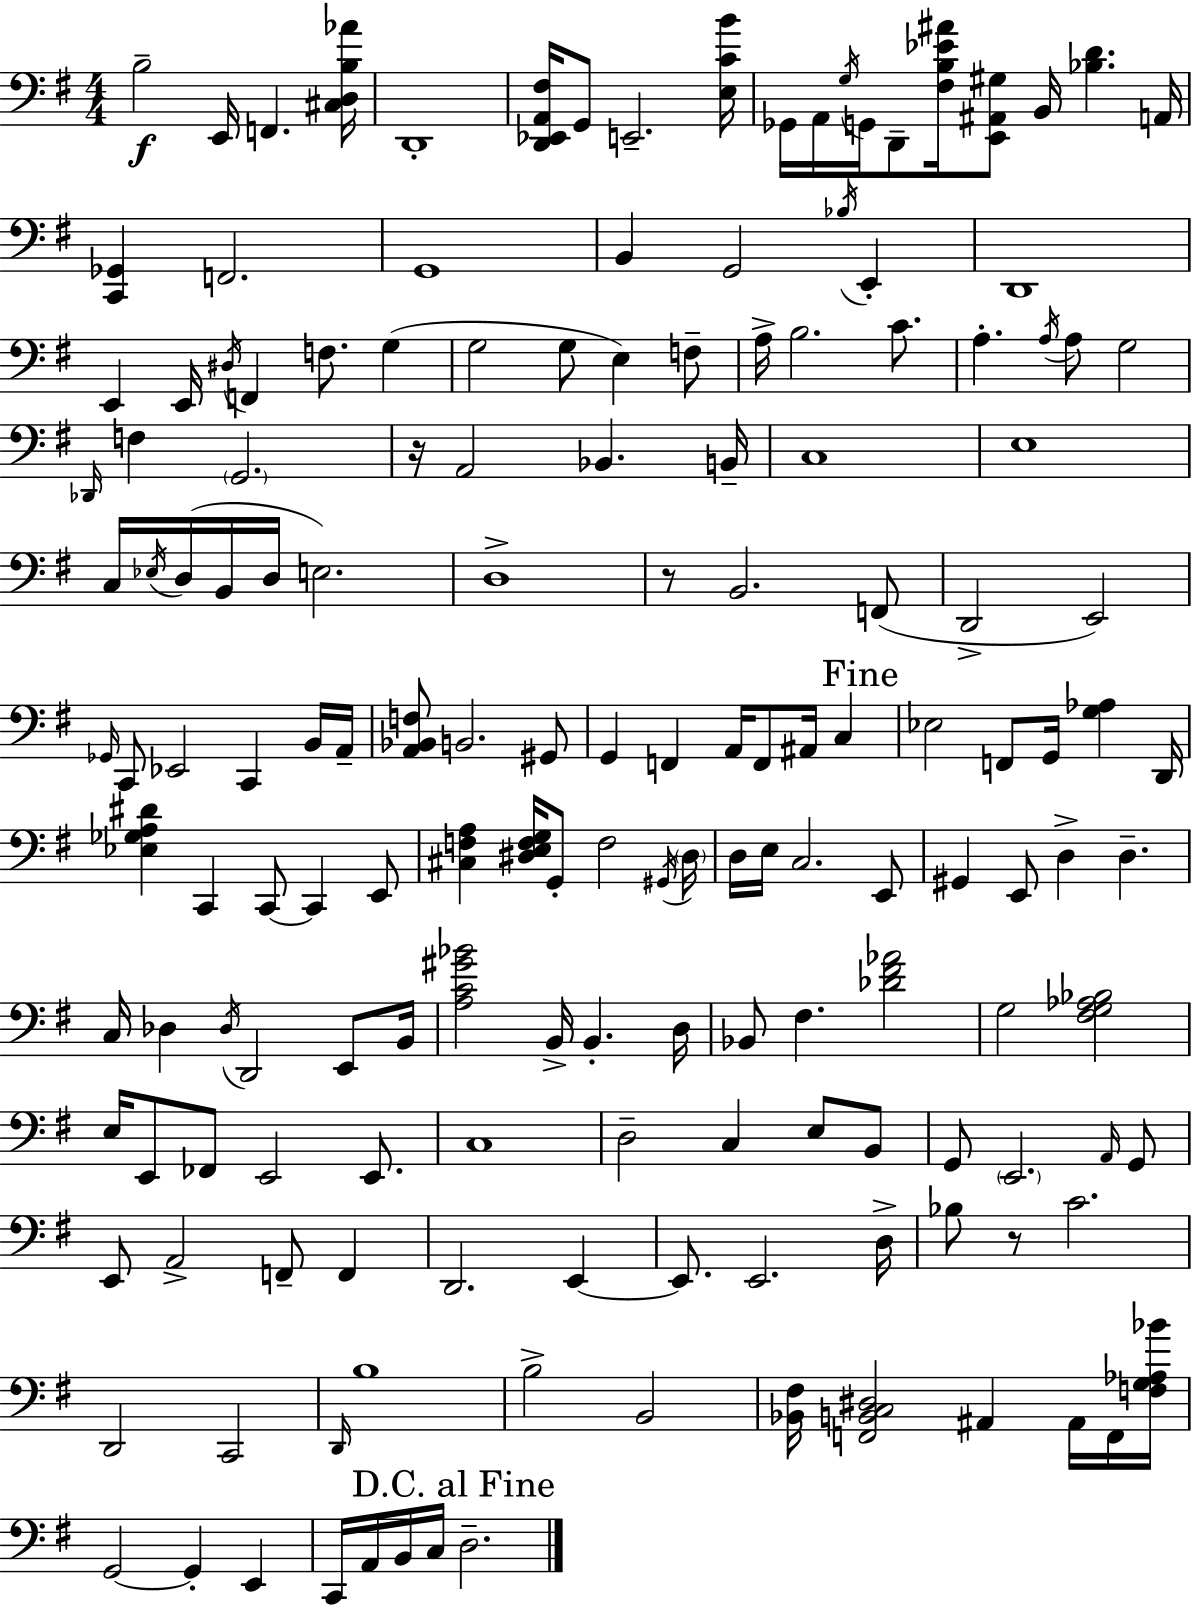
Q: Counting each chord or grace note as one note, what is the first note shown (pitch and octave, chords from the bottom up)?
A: B3